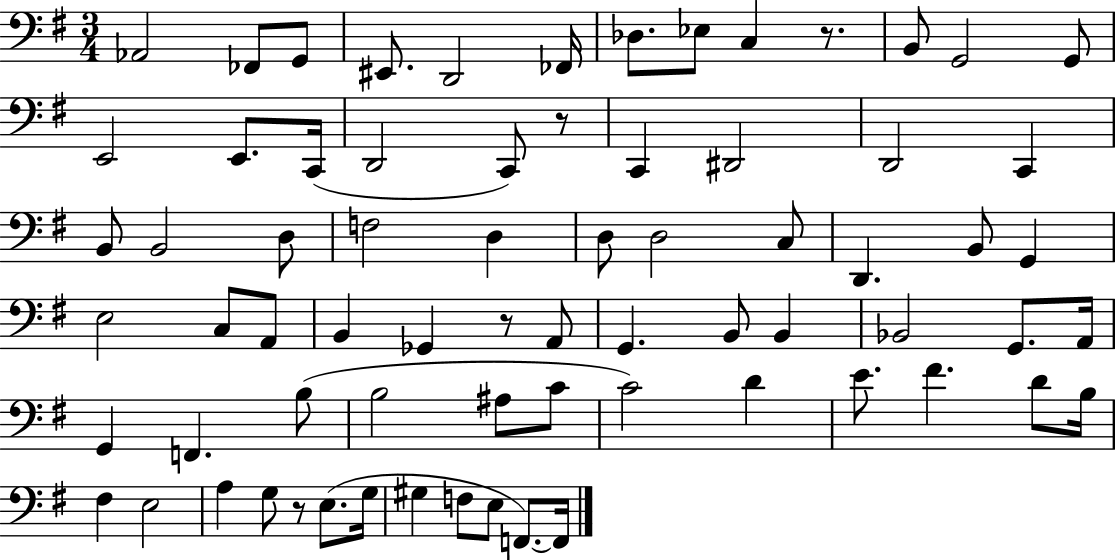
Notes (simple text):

Ab2/h Fb2/e G2/e E#2/e. D2/h Fb2/s Db3/e. Eb3/e C3/q R/e. B2/e G2/h G2/e E2/h E2/e. C2/s D2/h C2/e R/e C2/q D#2/h D2/h C2/q B2/e B2/h D3/e F3/h D3/q D3/e D3/h C3/e D2/q. B2/e G2/q E3/h C3/e A2/e B2/q Gb2/q R/e A2/e G2/q. B2/e B2/q Bb2/h G2/e. A2/s G2/q F2/q. B3/e B3/h A#3/e C4/e C4/h D4/q E4/e. F#4/q. D4/e B3/s F#3/q E3/h A3/q G3/e R/e E3/e. G3/s G#3/q F3/e E3/e F2/e. F2/s